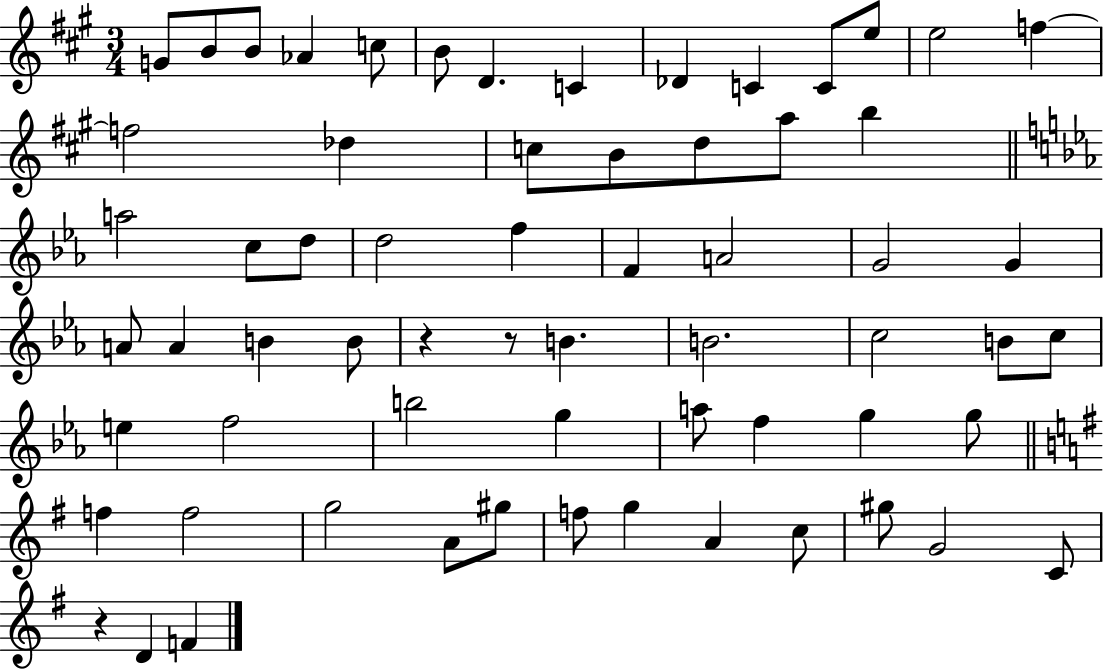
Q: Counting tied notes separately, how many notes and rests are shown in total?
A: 64